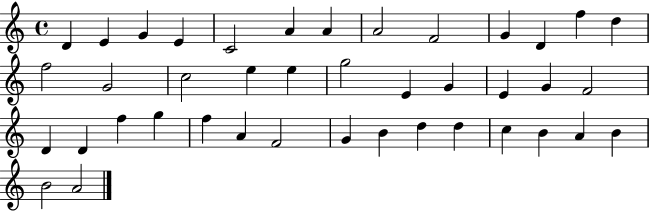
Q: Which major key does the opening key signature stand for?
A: C major